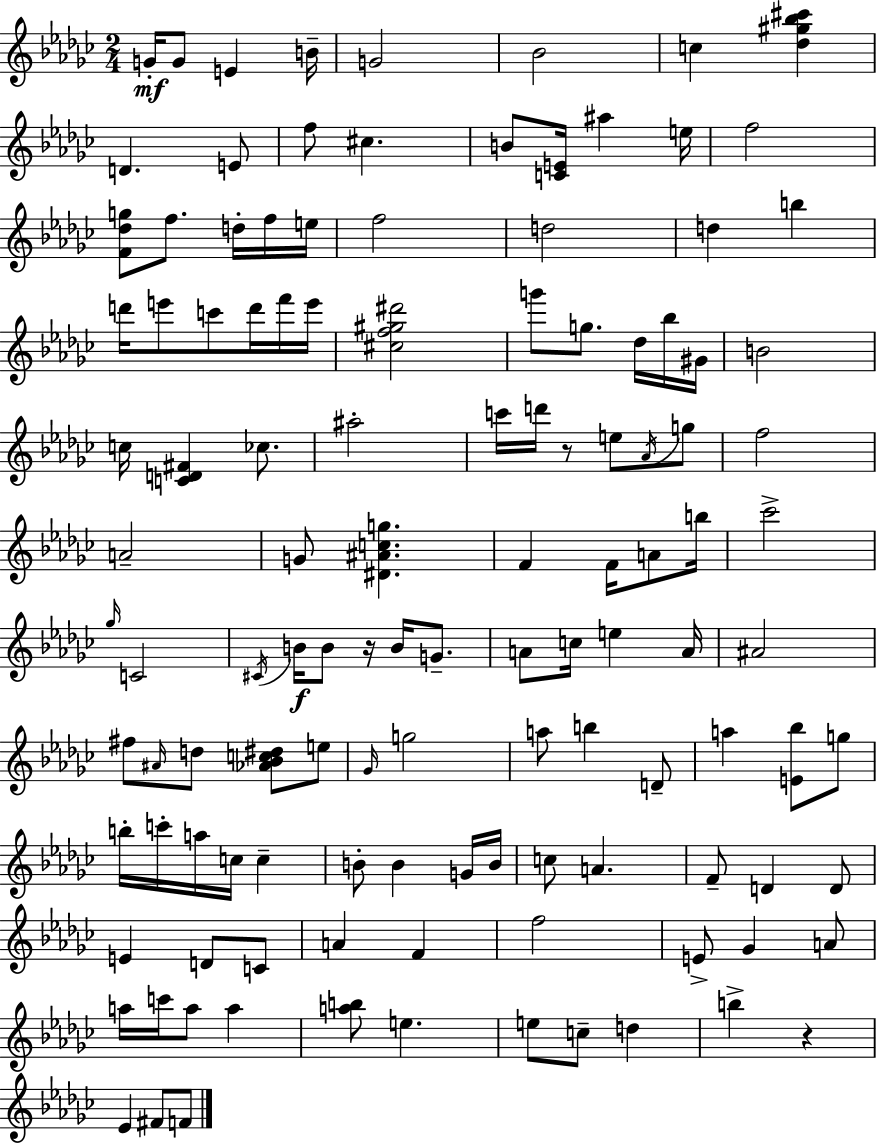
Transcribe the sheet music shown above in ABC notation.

X:1
T:
M:2/4
L:1/8
K:Ebm
!mf!.=G/2 =G =E2 !tenuto!=B/2 | =G4 | B4 | =c2 [d^gb^c']2 |
=D3 =E | f ^c3 | =B [=C=E]/2 ^a2 =e/2 | f4 |
[Fd=g] f3/2 .=d/2 f/2 =e/2 | f4 | =d4 | =d2 =b2 |
=d'/2 =e' =c' =d'/2 f'/2 =e'/2 | [^cf^g^d']4 | =g' =g3/2 d/2 b/2 ^G/2 | =B4 |
=c/2 [=C=D^F]2 _c3/2 | .^a4 | =c'/2 =d'/2 z =e {/A/2} =g | f4 |
!tenuto!=A4 | =G [^D^A=c=g]3 | F2 F/2 =A =b/2 | !accent!c'4 |
{g/2} =C4 | {/^C/2} !f!=B/2 =B z/2 =B/2 !tenuto!=G3/2 | =A =c/2 =e2 =A/2 | ^A4 |
^f {^A/2} =d [_AB=c^d] =e | {G/2} =g4 | =a =b2 !tenuto!=D | =a2 [=Eb] =g |
.=b/2 .=c'/2 =a/2 =c/2 !tenuto!=c2 | .=B =B2 =G/2 =B/2 | =c =A3 | !tenuto!F =D2 =D |
=E2 =D =C | =A2 F2 | f4 | !accent!=E G2 =A |
=a/2 =c'/2 =a =a2 | [=a=b] =e3 | =e !tenuto!=c =d2 | !accent!=b2 z2 |
E2 ^F =F |]